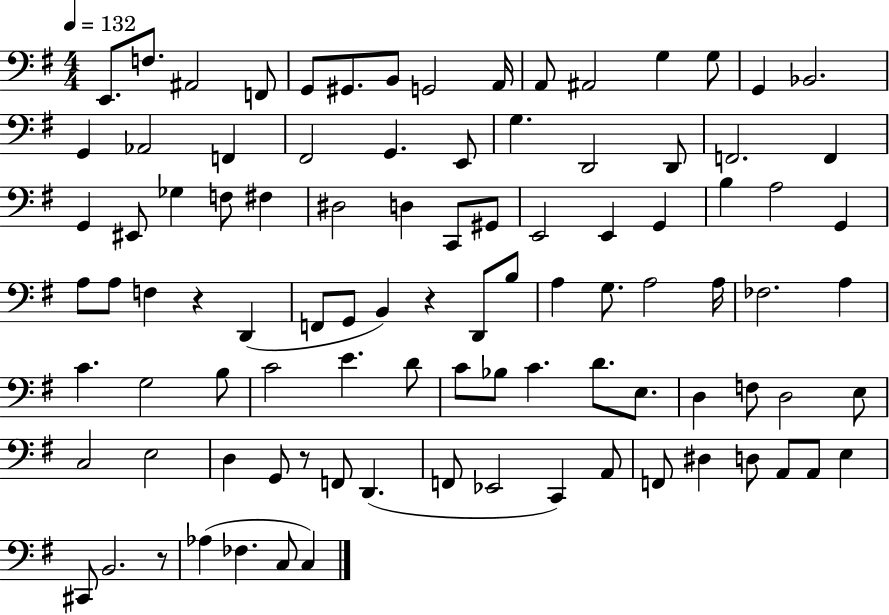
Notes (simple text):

E2/e. F3/e. A#2/h F2/e G2/e G#2/e. B2/e G2/h A2/s A2/e A#2/h G3/q G3/e G2/q Bb2/h. G2/q Ab2/h F2/q F#2/h G2/q. E2/e G3/q. D2/h D2/e F2/h. F2/q G2/q E#2/e Gb3/q F3/e F#3/q D#3/h D3/q C2/e G#2/e E2/h E2/q G2/q B3/q A3/h G2/q A3/e A3/e F3/q R/q D2/q F2/e G2/e B2/q R/q D2/e B3/e A3/q G3/e. A3/h A3/s Fb3/h. A3/q C4/q. G3/h B3/e C4/h E4/q. D4/e C4/e Bb3/e C4/q. D4/e. E3/e. D3/q F3/e D3/h E3/e C3/h E3/h D3/q G2/e R/e F2/e D2/q. F2/e Eb2/h C2/q A2/e F2/e D#3/q D3/e A2/e A2/e E3/q C#2/e B2/h. R/e Ab3/q Fb3/q. C3/e C3/q